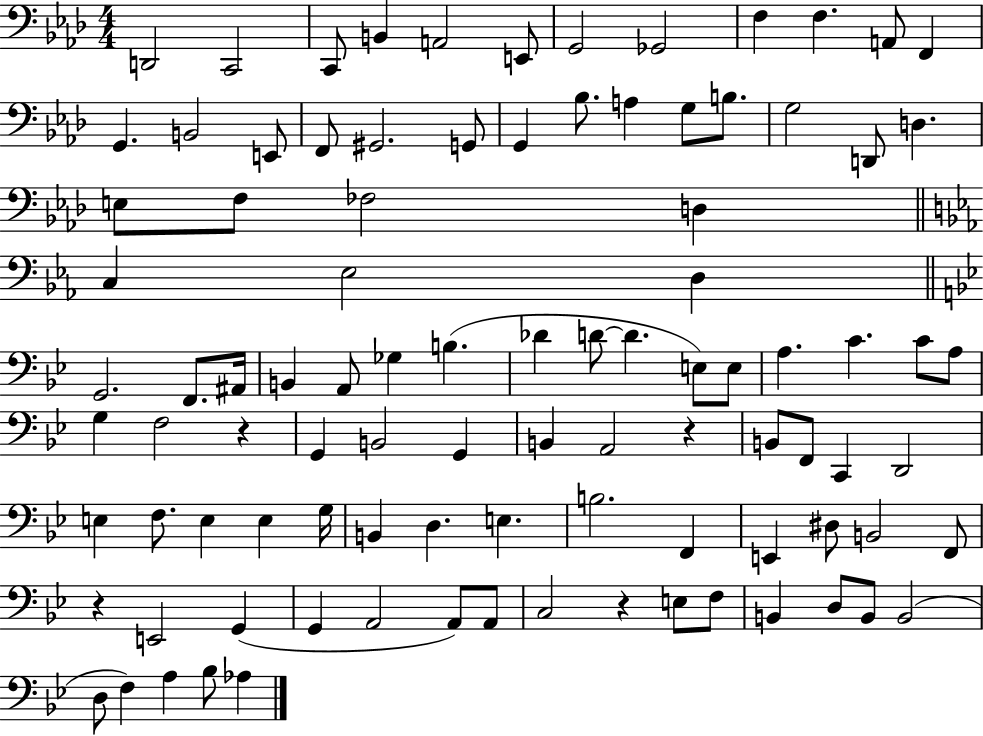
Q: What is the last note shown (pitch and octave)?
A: Ab3